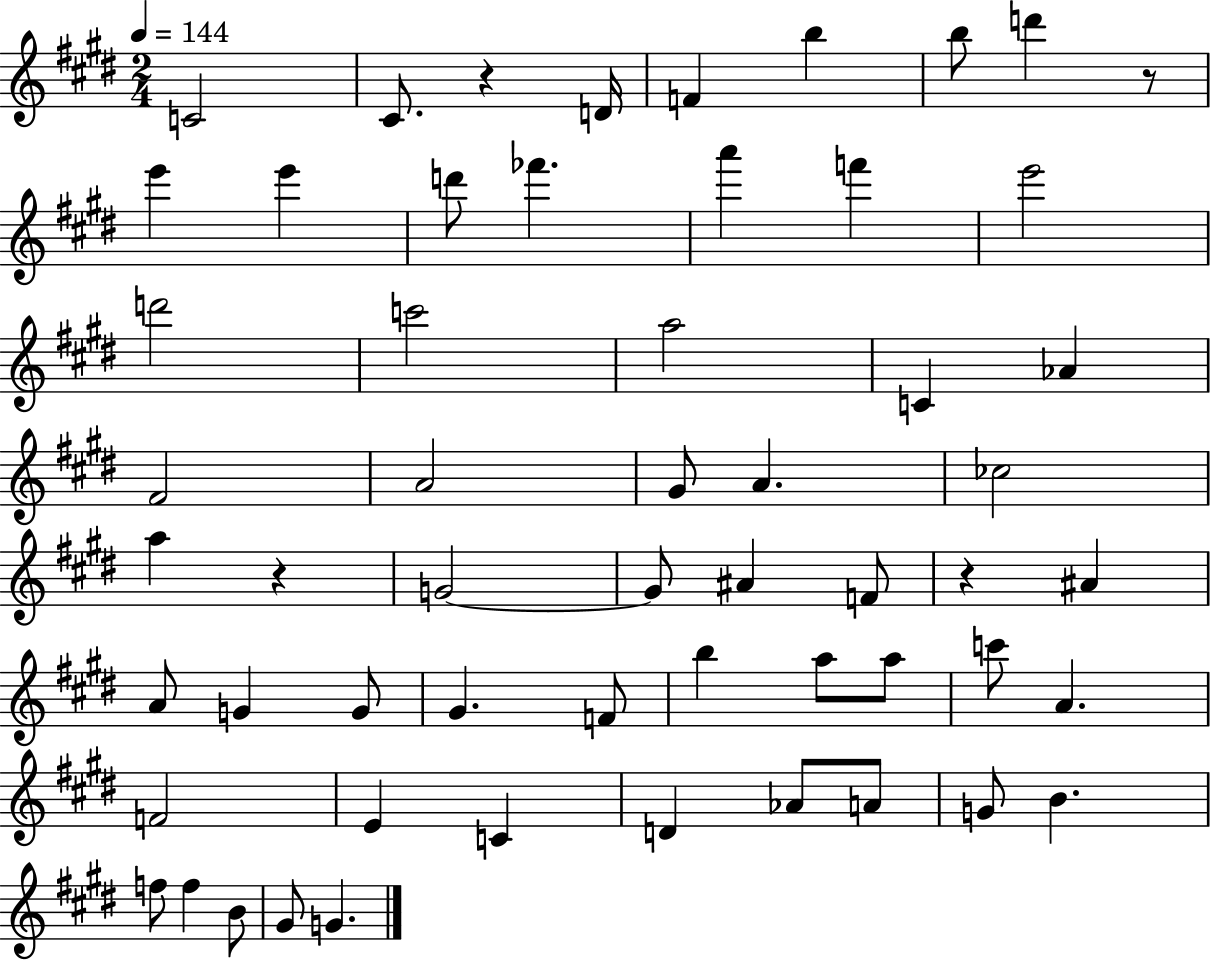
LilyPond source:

{
  \clef treble
  \numericTimeSignature
  \time 2/4
  \key e \major
  \tempo 4 = 144
  c'2 | cis'8. r4 d'16 | f'4 b''4 | b''8 d'''4 r8 | \break e'''4 e'''4 | d'''8 fes'''4. | a'''4 f'''4 | e'''2 | \break d'''2 | c'''2 | a''2 | c'4 aes'4 | \break fis'2 | a'2 | gis'8 a'4. | ces''2 | \break a''4 r4 | g'2~ | g'8 ais'4 f'8 | r4 ais'4 | \break a'8 g'4 g'8 | gis'4. f'8 | b''4 a''8 a''8 | c'''8 a'4. | \break f'2 | e'4 c'4 | d'4 aes'8 a'8 | g'8 b'4. | \break f''8 f''4 b'8 | gis'8 g'4. | \bar "|."
}